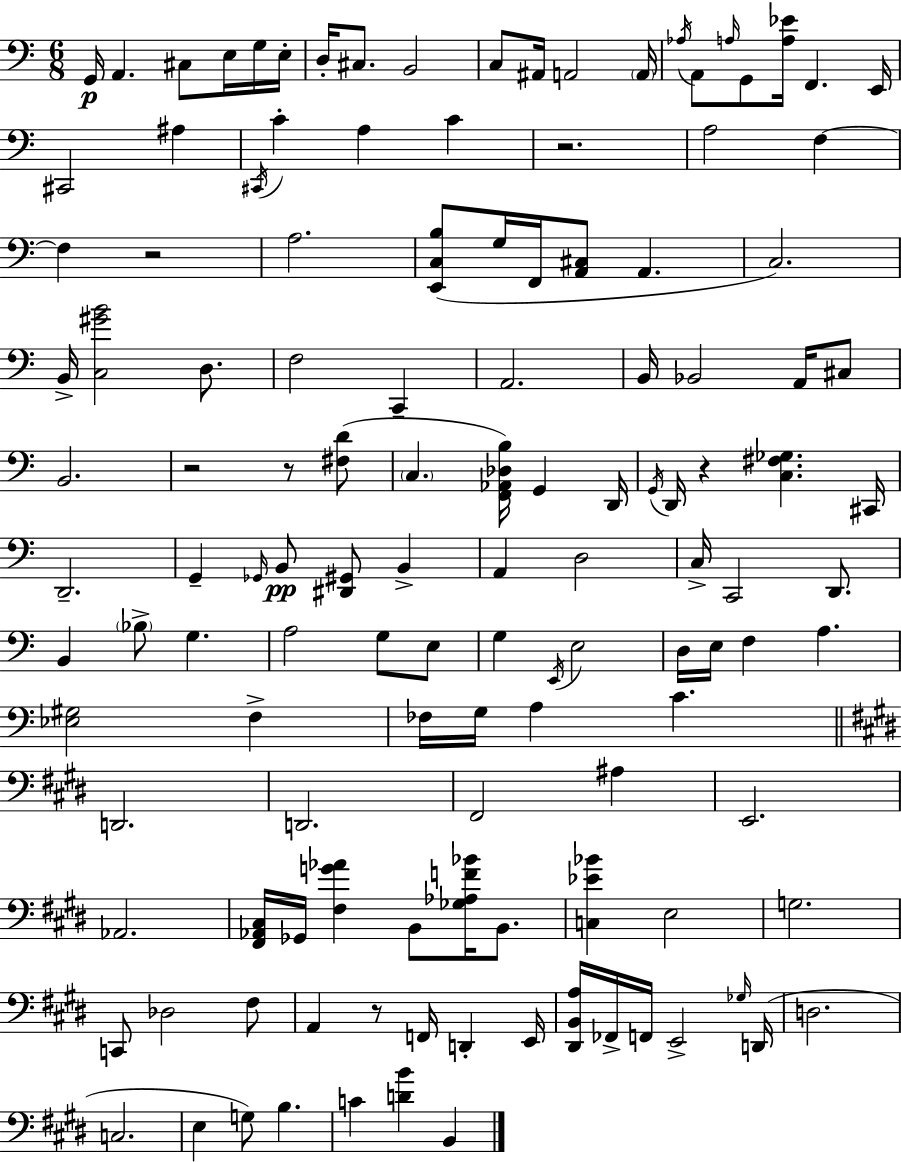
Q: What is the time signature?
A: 6/8